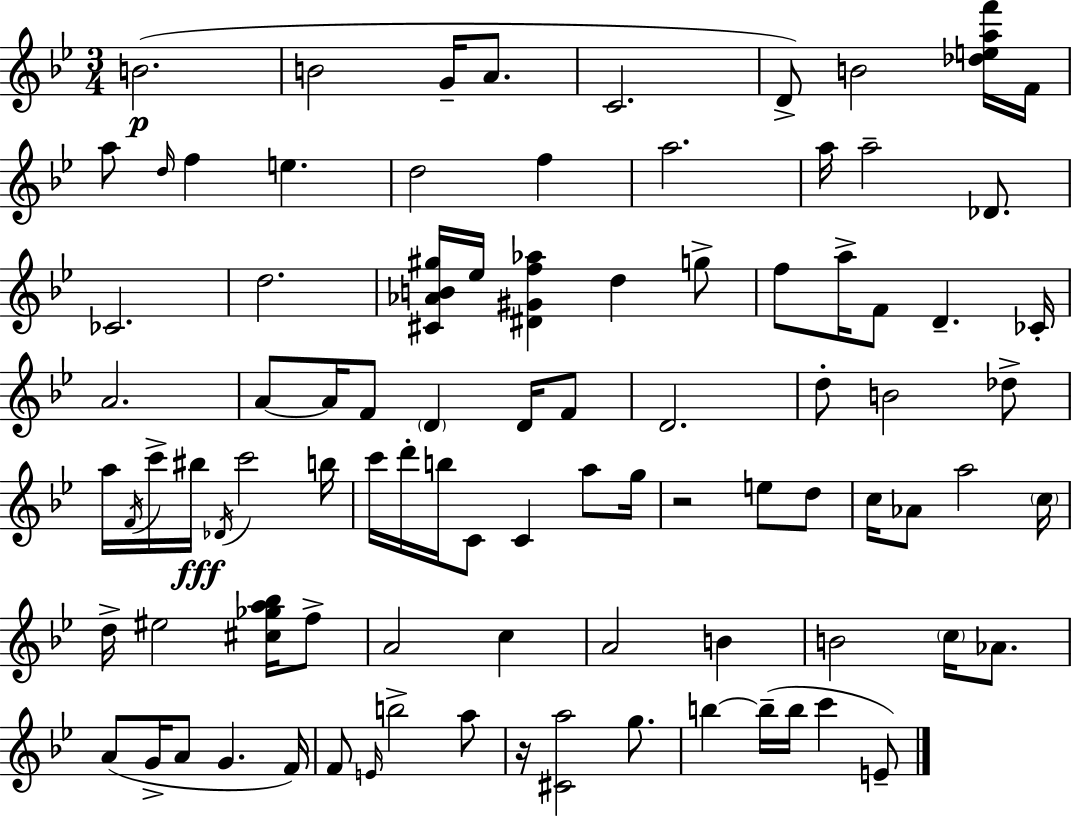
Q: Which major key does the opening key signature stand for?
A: Bb major